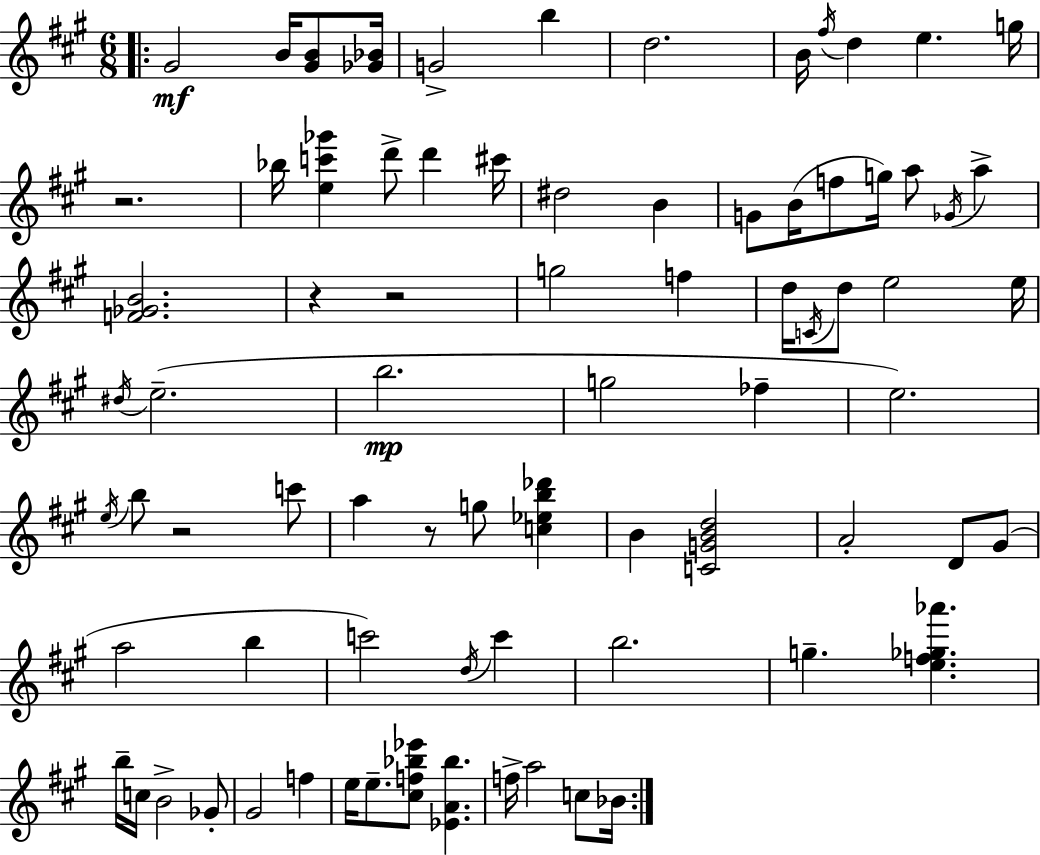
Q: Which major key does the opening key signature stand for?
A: A major